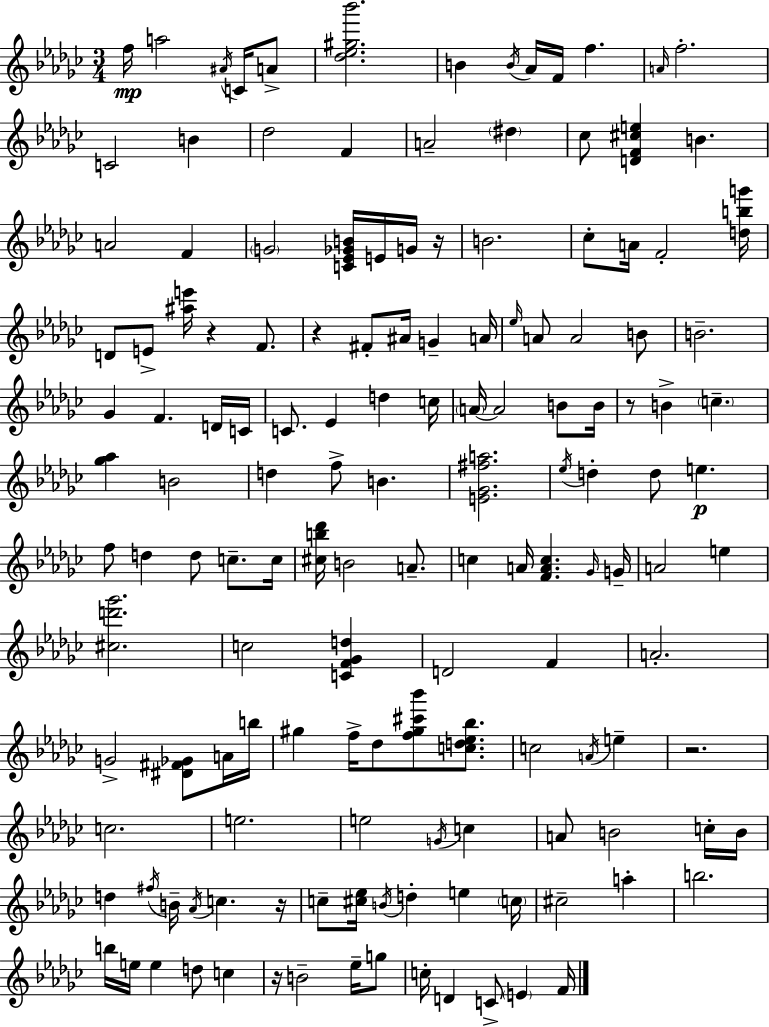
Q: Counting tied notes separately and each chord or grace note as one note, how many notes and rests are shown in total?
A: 146